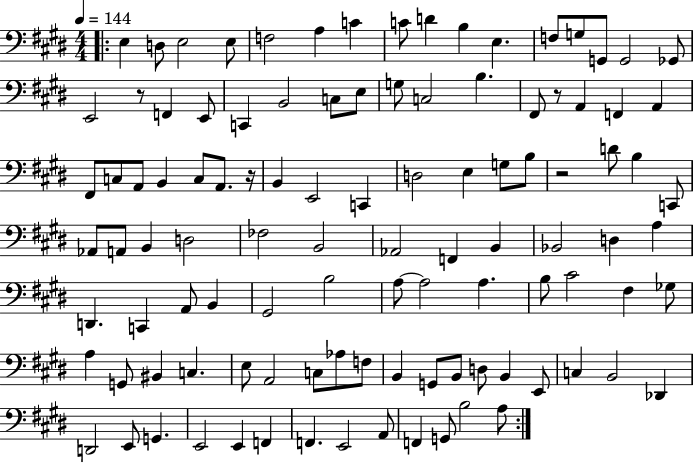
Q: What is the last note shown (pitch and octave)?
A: A3